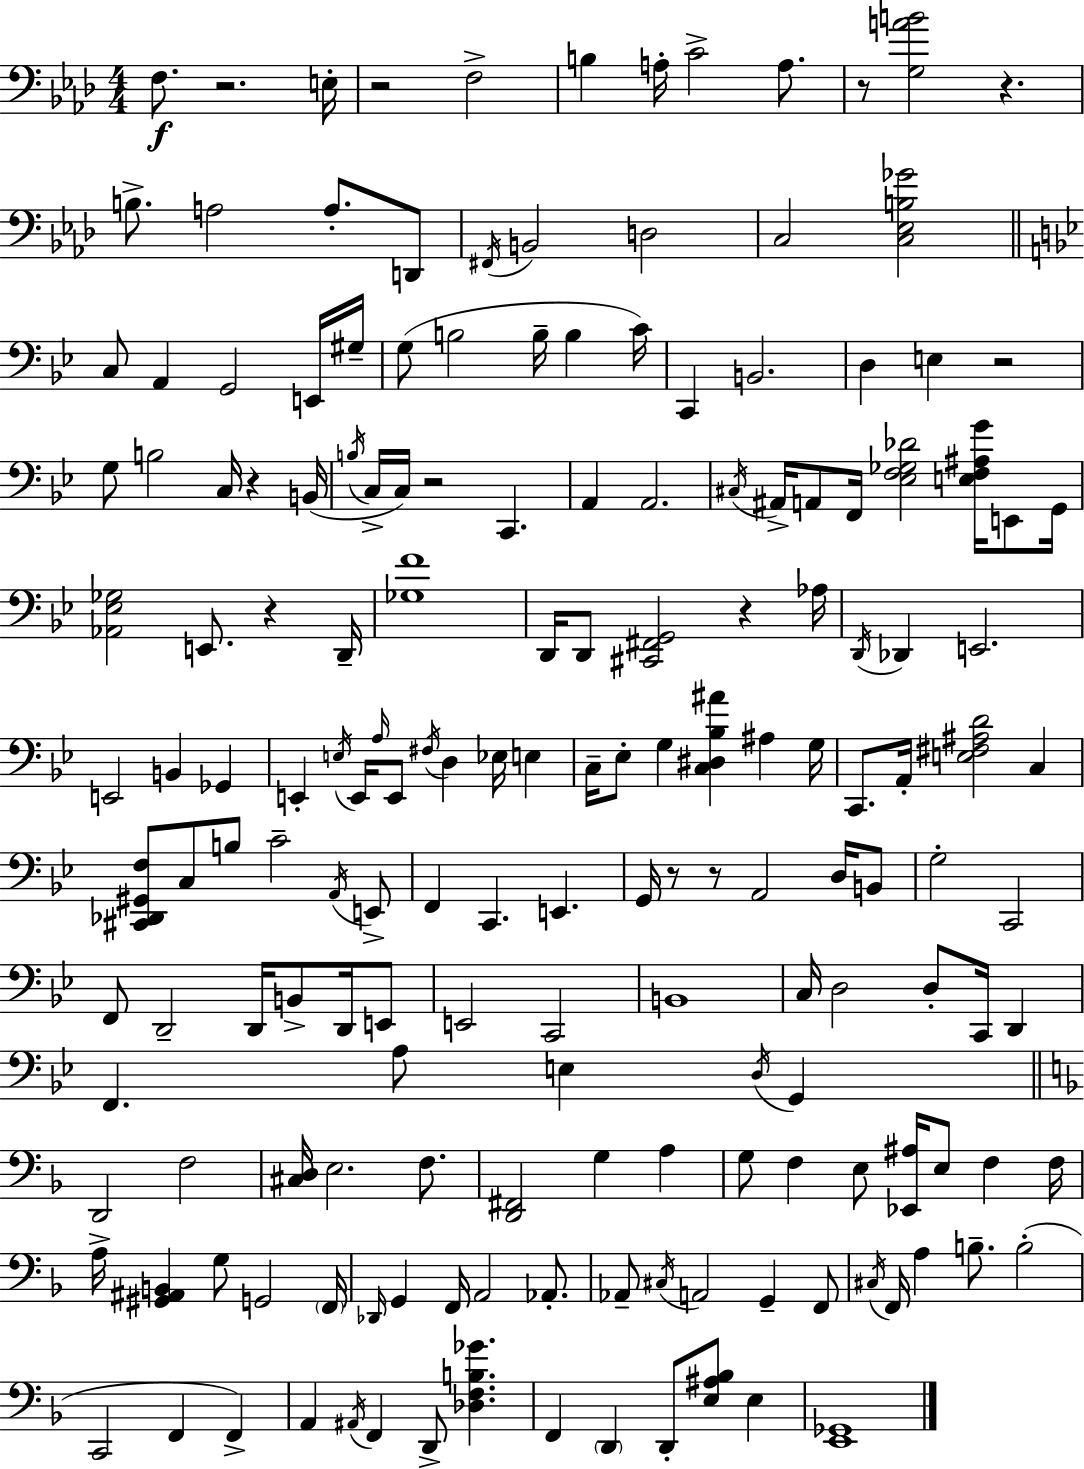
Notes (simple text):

F3/e. R/h. E3/s R/h F3/h B3/q A3/s C4/h A3/e. R/e [G3,A4,B4]/h R/q. B3/e. A3/h A3/e. D2/e {F#2/s} B2/h D3/h C3/h [C3,Eb3,B3,Gb4]/h C3/e A2/q G2/h E2/s G#3/s G3/e B3/h B3/s B3/q C4/s C2/q B2/h. D3/q E3/q R/h G3/e B3/h C3/s R/q B2/s {B3/s} C3/s C3/s R/h C2/q. A2/q A2/h. {C#3/s} A#2/s A2/e F2/s [Eb3,F3,Gb3,Db4]/h [E3,F3,A#3,G4]/s E2/e G2/s [Ab2,Eb3,Gb3]/h E2/e. R/q D2/s [Gb3,F4]/w D2/s D2/e [C#2,F#2,G2]/h R/q Ab3/s {D2/s} Db2/q E2/h. E2/h B2/q Gb2/q E2/q {E3/s} E2/s {A3/s} E2/e {F#3/s} D3/q Eb3/s E3/q C3/s Eb3/e G3/q [C3,D#3,Bb3,A#4]/q A#3/q G3/s C2/e. A2/s [E3,F#3,A#3,D4]/h C3/q [C#2,Db2,G#2,F3]/e C3/e B3/e C4/h {A2/s} E2/e F2/q C2/q. E2/q. G2/s R/e R/e A2/h D3/s B2/e G3/h C2/h F2/e D2/h D2/s B2/e D2/s E2/e E2/h C2/h B2/w C3/s D3/h D3/e C2/s D2/q F2/q. A3/e E3/q {D3/s} G2/q D2/h F3/h [C#3,D3]/s E3/h. F3/e. [D2,F#2]/h G3/q A3/q G3/e F3/q E3/e [Eb2,A#3]/s E3/e F3/q F3/s A3/s [G#2,A#2,B2]/q G3/e G2/h F2/s {Db2/s} G2/q F2/s A2/h Ab2/e. Ab2/e {C#3/s} A2/h G2/q F2/e {C#3/s} F2/s A3/q B3/e. B3/h C2/h F2/q F2/q A2/q {A#2/s} F2/q D2/e [Db3,F3,B3,Gb4]/q. F2/q D2/q D2/e [E3,A#3,Bb3]/e E3/q [E2,Gb2]/w